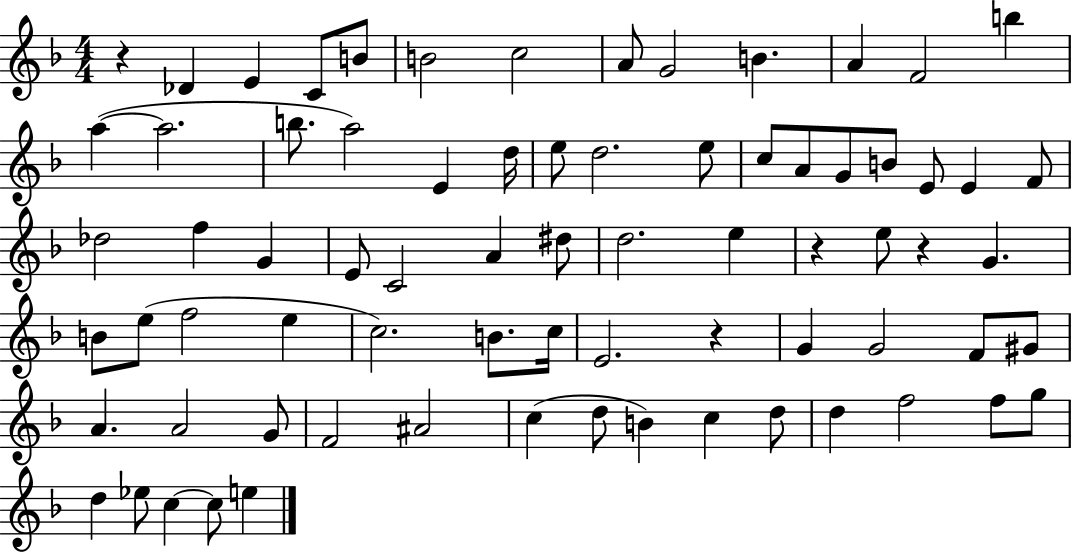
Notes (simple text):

R/q Db4/q E4/q C4/e B4/e B4/h C5/h A4/e G4/h B4/q. A4/q F4/h B5/q A5/q A5/h. B5/e. A5/h E4/q D5/s E5/e D5/h. E5/e C5/e A4/e G4/e B4/e E4/e E4/q F4/e Db5/h F5/q G4/q E4/e C4/h A4/q D#5/e D5/h. E5/q R/q E5/e R/q G4/q. B4/e E5/e F5/h E5/q C5/h. B4/e. C5/s E4/h. R/q G4/q G4/h F4/e G#4/e A4/q. A4/h G4/e F4/h A#4/h C5/q D5/e B4/q C5/q D5/e D5/q F5/h F5/e G5/e D5/q Eb5/e C5/q C5/e E5/q